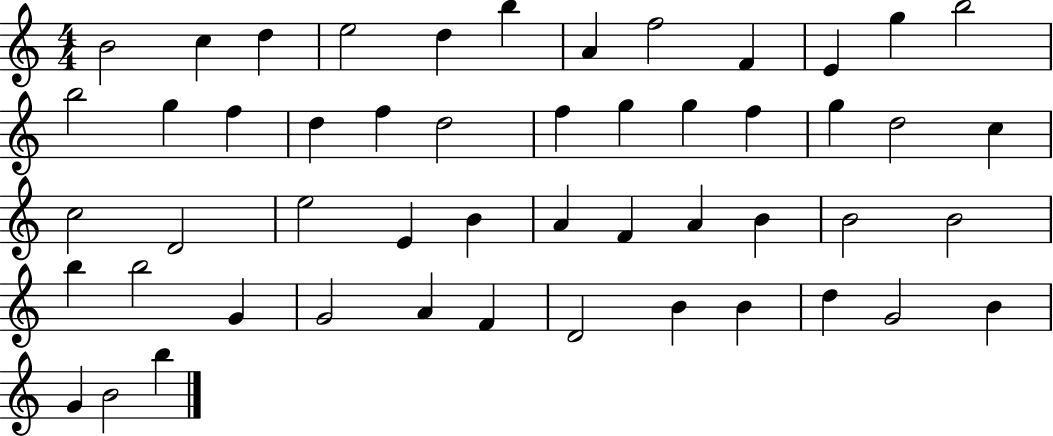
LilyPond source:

{
  \clef treble
  \numericTimeSignature
  \time 4/4
  \key c \major
  b'2 c''4 d''4 | e''2 d''4 b''4 | a'4 f''2 f'4 | e'4 g''4 b''2 | \break b''2 g''4 f''4 | d''4 f''4 d''2 | f''4 g''4 g''4 f''4 | g''4 d''2 c''4 | \break c''2 d'2 | e''2 e'4 b'4 | a'4 f'4 a'4 b'4 | b'2 b'2 | \break b''4 b''2 g'4 | g'2 a'4 f'4 | d'2 b'4 b'4 | d''4 g'2 b'4 | \break g'4 b'2 b''4 | \bar "|."
}